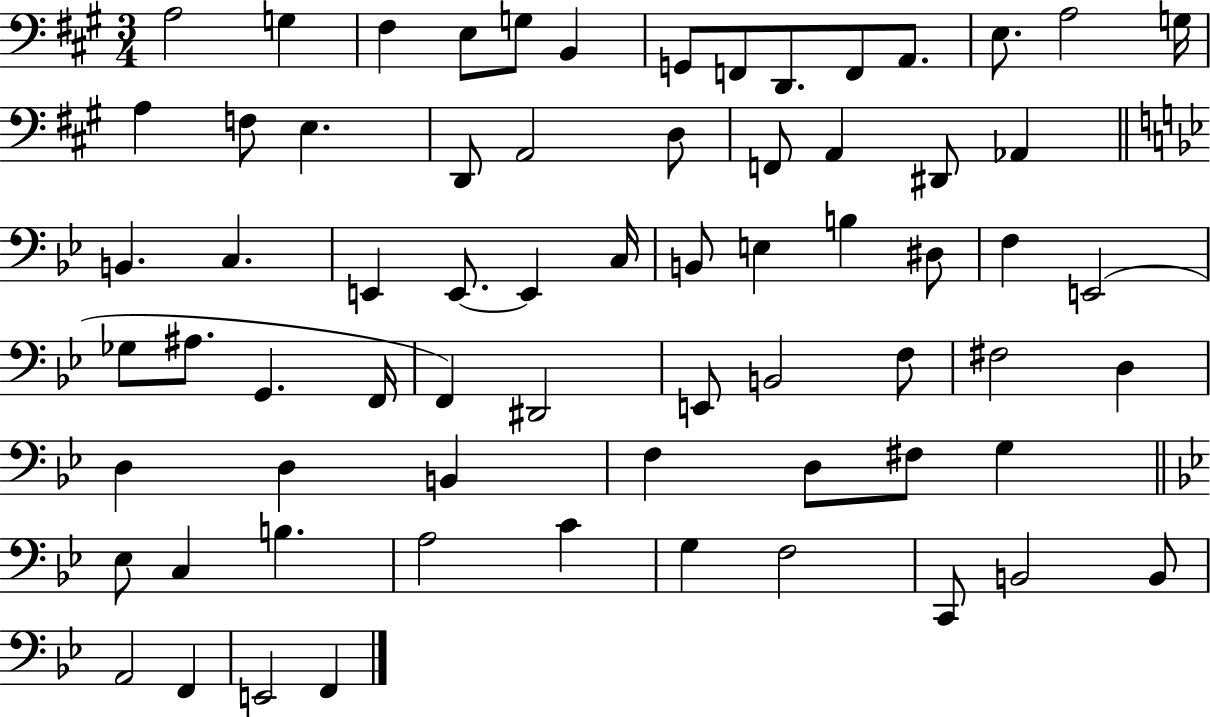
A3/h G3/q F#3/q E3/e G3/e B2/q G2/e F2/e D2/e. F2/e A2/e. E3/e. A3/h G3/s A3/q F3/e E3/q. D2/e A2/h D3/e F2/e A2/q D#2/e Ab2/q B2/q. C3/q. E2/q E2/e. E2/q C3/s B2/e E3/q B3/q D#3/e F3/q E2/h Gb3/e A#3/e. G2/q. F2/s F2/q D#2/h E2/e B2/h F3/e F#3/h D3/q D3/q D3/q B2/q F3/q D3/e F#3/e G3/q Eb3/e C3/q B3/q. A3/h C4/q G3/q F3/h C2/e B2/h B2/e A2/h F2/q E2/h F2/q